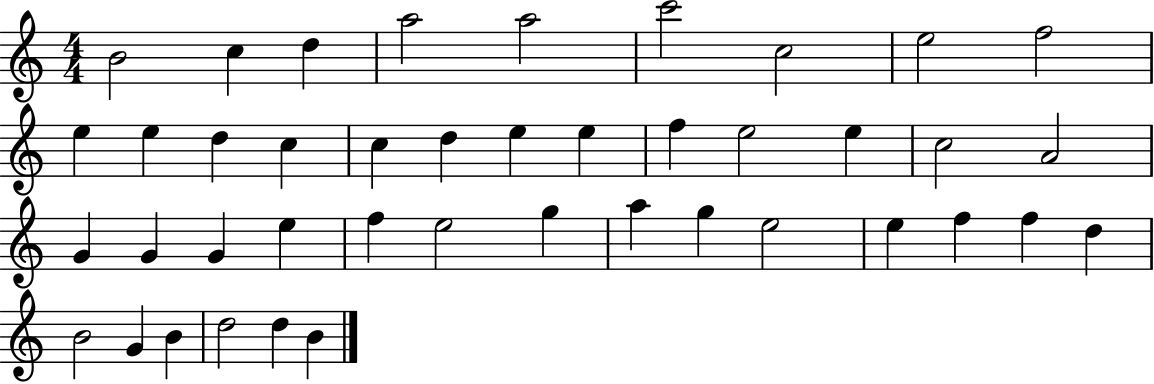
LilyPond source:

{
  \clef treble
  \numericTimeSignature
  \time 4/4
  \key c \major
  b'2 c''4 d''4 | a''2 a''2 | c'''2 c''2 | e''2 f''2 | \break e''4 e''4 d''4 c''4 | c''4 d''4 e''4 e''4 | f''4 e''2 e''4 | c''2 a'2 | \break g'4 g'4 g'4 e''4 | f''4 e''2 g''4 | a''4 g''4 e''2 | e''4 f''4 f''4 d''4 | \break b'2 g'4 b'4 | d''2 d''4 b'4 | \bar "|."
}